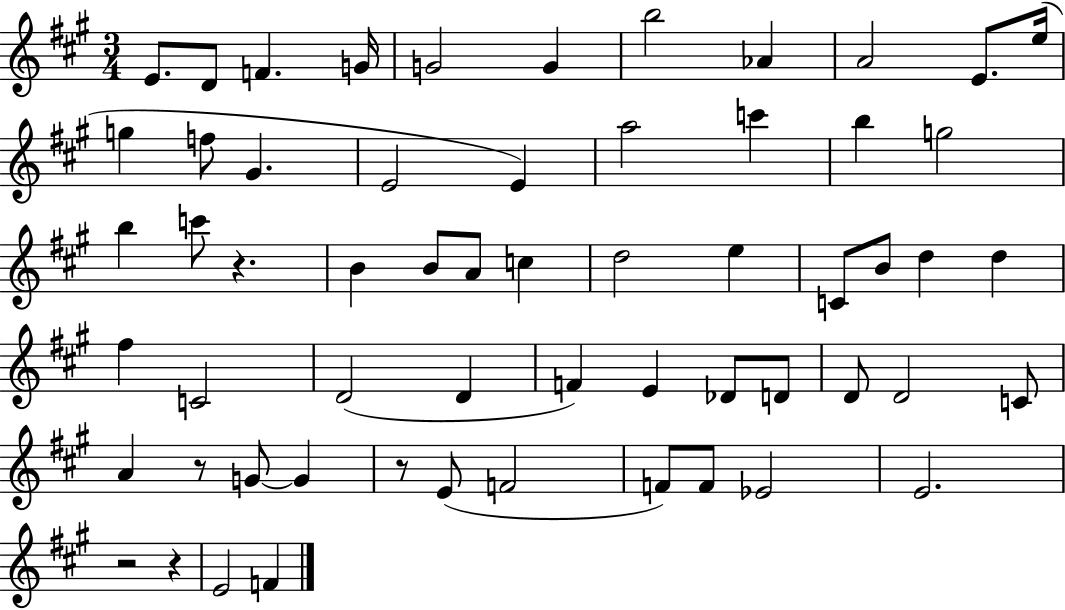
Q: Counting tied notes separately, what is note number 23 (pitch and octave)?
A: B4